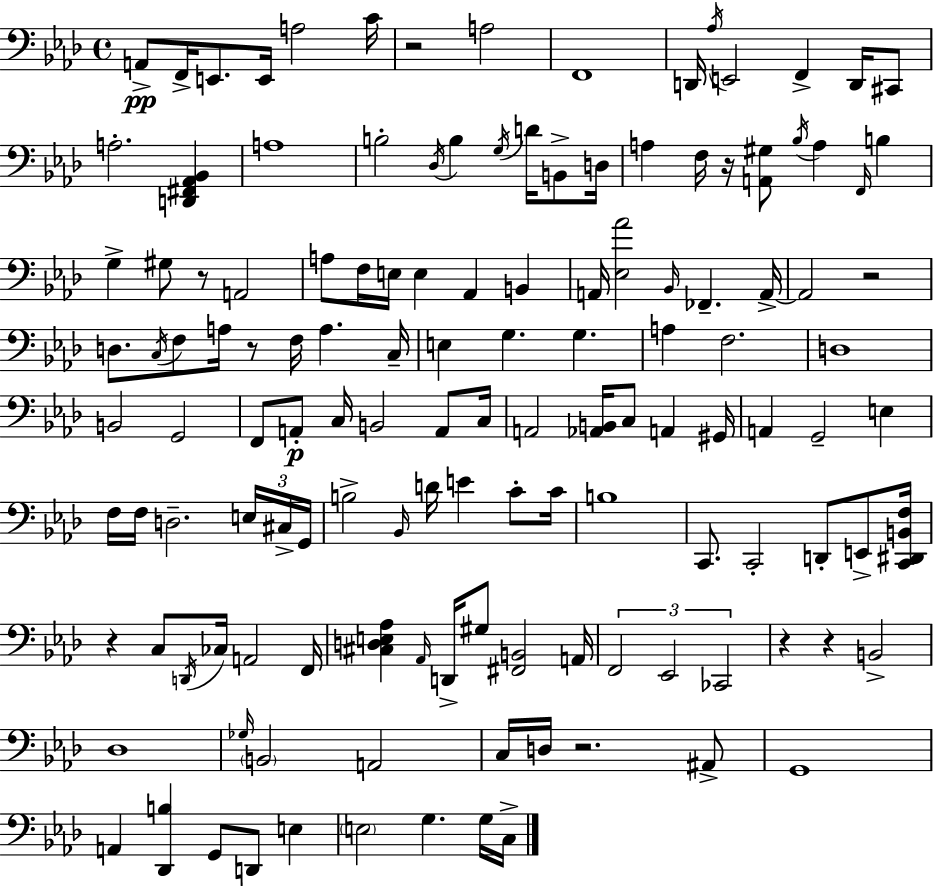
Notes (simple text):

A2/e F2/s E2/e. E2/s A3/h C4/s R/h A3/h F2/w D2/s {Ab3/s} E2/h F2/q D2/s C#2/e A3/h. [D2,F#2,Ab2,Bb2]/q A3/w B3/h {Db3/s} B3/q {G3/s} D4/s B2/e D3/s A3/q F3/s R/s [A2,G#3]/e {Bb3/s} A3/q {F2/s} B3/q G3/q G#3/e R/e A2/h A3/e F3/s E3/s E3/q Ab2/q B2/q A2/s [Eb3,Ab4]/h {Bb2/s} Fb2/q. A2/s A2/h R/h D3/e. {C3/s} F3/e A3/s R/e F3/s A3/q. C3/s E3/q G3/q. G3/q. A3/q F3/h. D3/w B2/h G2/h F2/e A2/e C3/s B2/h A2/e C3/s A2/h [Ab2,B2]/s C3/e A2/q G#2/s A2/q G2/h E3/q F3/s F3/s D3/h. 3(E3/s C#3/s G2/s) B3/h {Bb2/s} D4/s E4/q C4/e C4/s B3/w C2/e. C2/h D2/e E2/e [C2,D#2,B2,F3]/s R/q C3/e {D2/s} Cb3/s A2/h F2/s [C#3,D3,E3,Ab3]/q {Ab2/s} D2/s G#3/e [F#2,B2]/h A2/s 3(F2/h Eb2/h Cb2/h) R/q R/q B2/h Db3/w {Gb3/s} B2/h A2/h C3/s D3/s R/h. A#2/e G2/w A2/q [Db2,B3]/q G2/e D2/e E3/q E3/h G3/q. G3/s C3/s